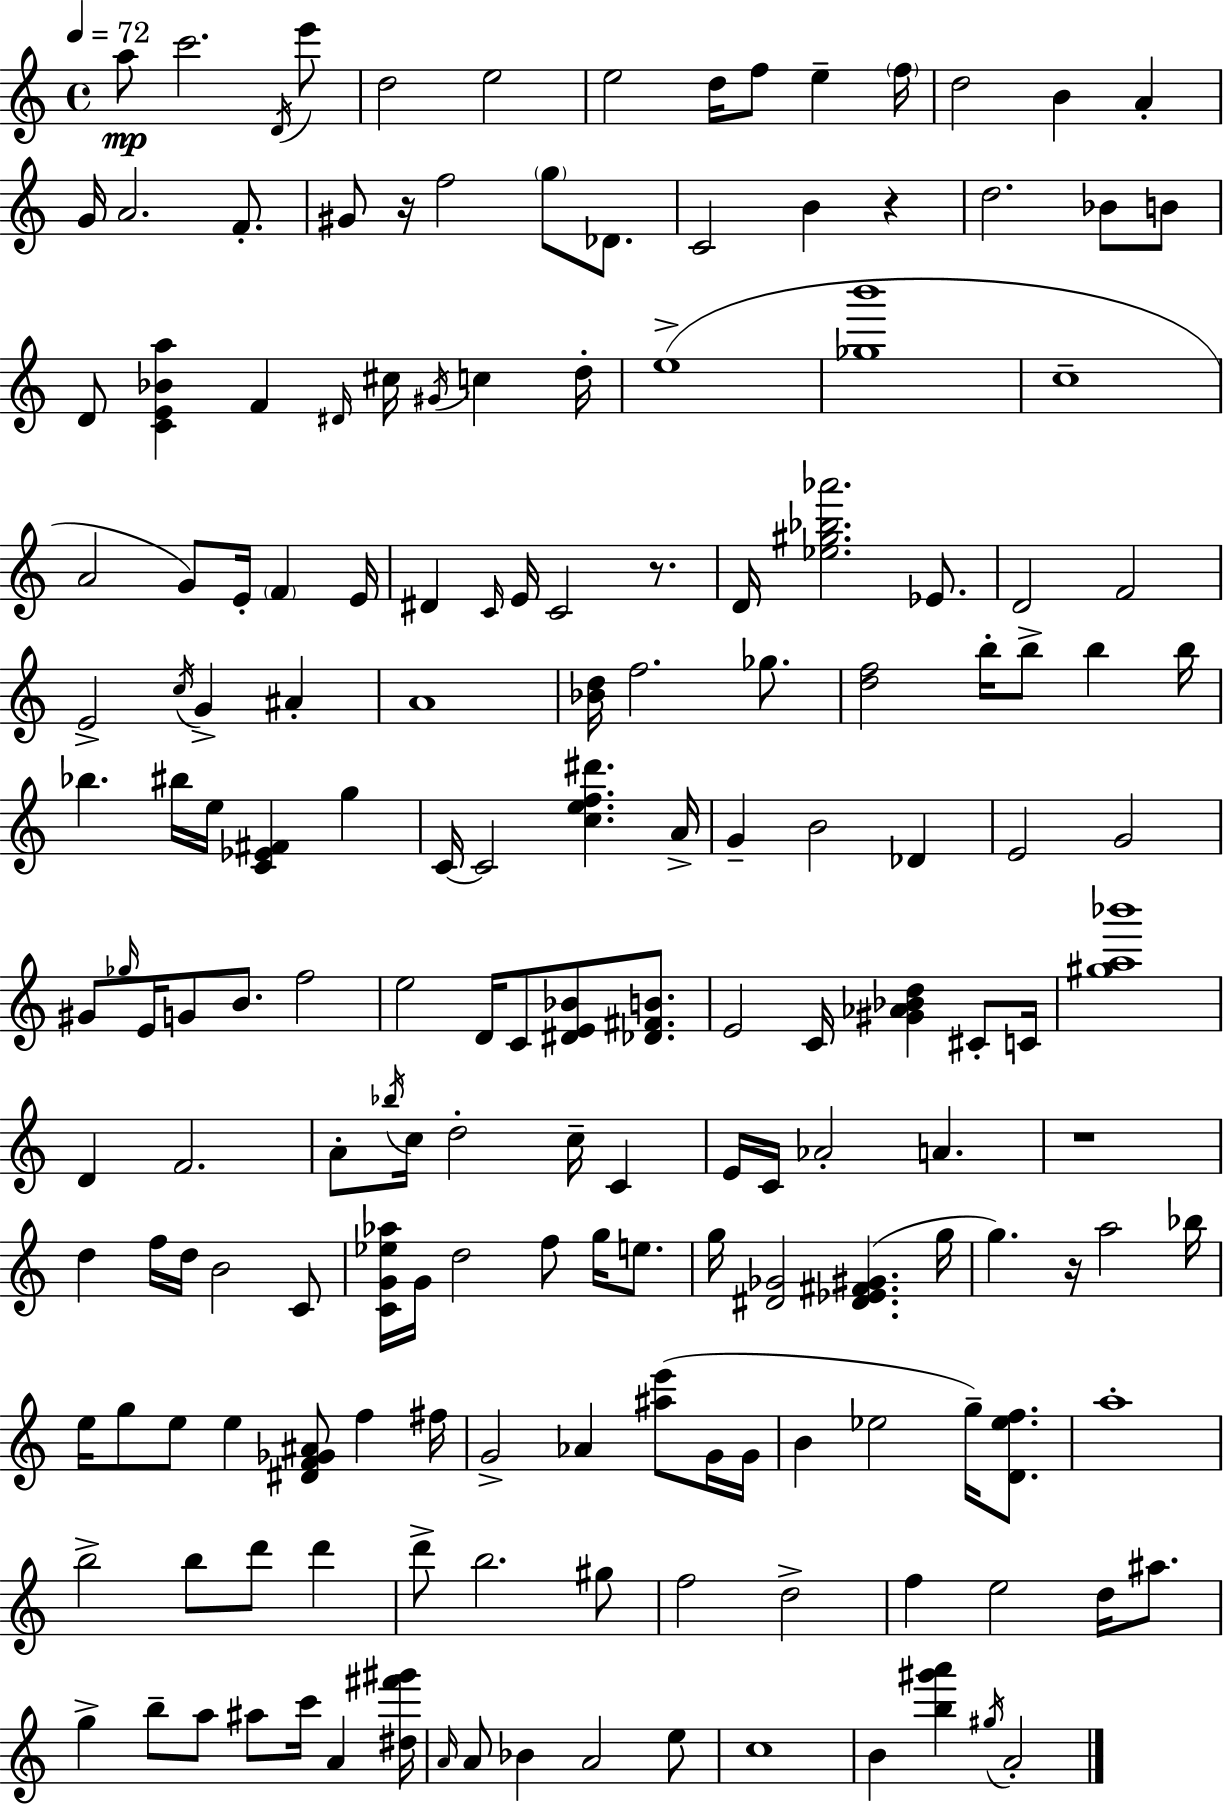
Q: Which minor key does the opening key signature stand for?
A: A minor